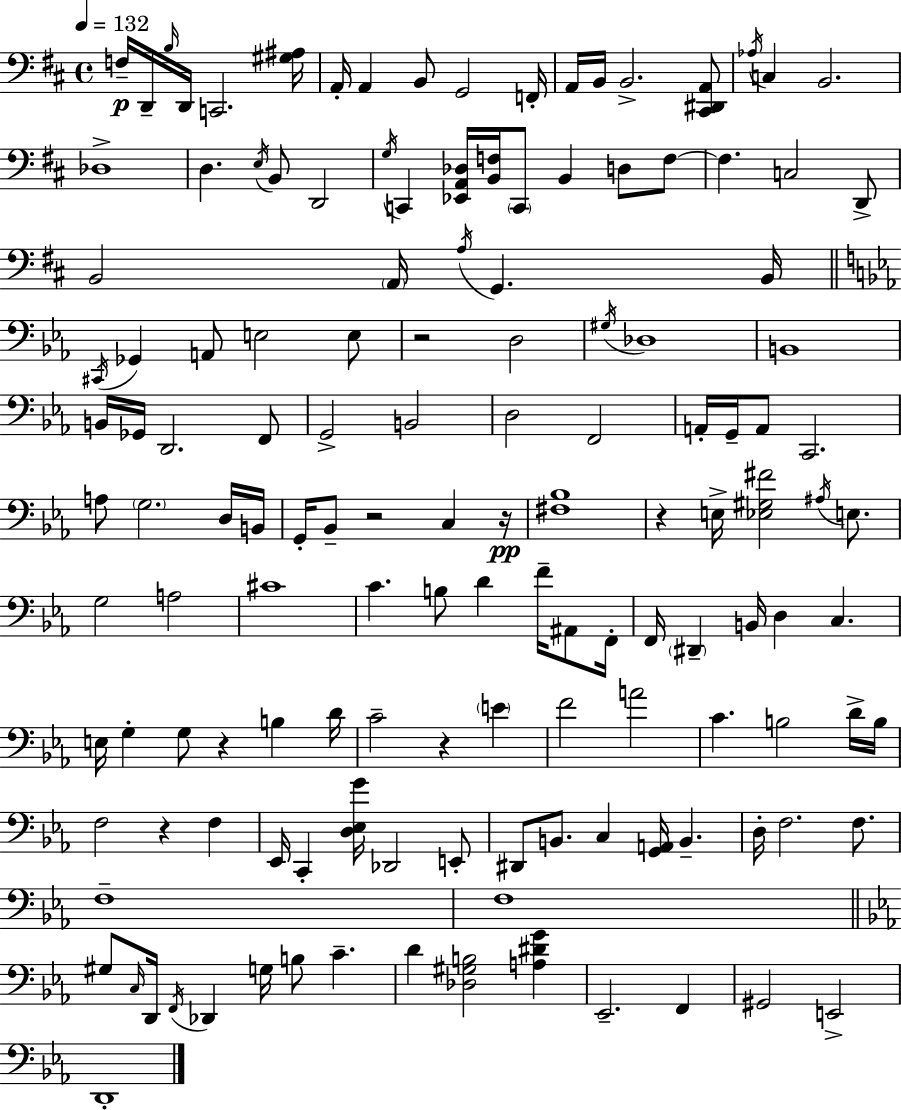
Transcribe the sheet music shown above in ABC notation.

X:1
T:
M:C
L:1/8
Q:1/4=132
K:D clef=bass
!p!!tenuto!=F,/2 !tenuto!D,,/2 {B,/2} D,,/2 =C,,6 [^G,^A,]/2 | .A,,/2 A,,2 B,, G,,4 .=F,,/2 | A,,/2 B,,/2 !accent!B,,6 [C,,^D,,A,,] | {/_A,/2} =C,2 B,,6 |
!accent!_D,8 | D,3 {/E,/2} B,, D,,4 | {/G,/2} =C,,2 [_E,,A,,_D,]/2 [B,,=F,]/2 =C,, B,,2 =D, =F,- | =F,3 =C,4 !accent!D,, |
B,,4 A,,/2 {/A,/2} G,,3 B,,/2 ||
K:Eb clef=bass
{/^C,,/2} _G,,2 =A,, =E,4 =E, | z4 D,4 | {/^G,/2} _D,8 | =B,,8 |
=B,,/2 _G,,/2 D,,6 F,, | !accent!G,,4 =B,,4 | D,4 F,,4 | .=A,,/2 !tenuto!G,,/2 =A,, C,,6 |
=A, G,6 D,/2 =B,,/2 | .G,,/2 !tenuto!B,, z4 C,2 !pp!z/2 | [^F,B,]8 | z2 !accent!=E,/2 [_E,^G,^F]4 {/^A,/2} =E,3/2 |
G,4 =A,4 | ^C8 | C3 =B, D2 !tenuto!F/2 ^A,, .F,,/2 | F,,/2 !tenuto!^D,,2 =B,,/2 =D,2 C,3 |
=E,/2 .G,2 G, z2 =B,2 D/2 | !tenuto!C4 z2 =E2 | F4 =A4 | C3 =B,4 !accent!D/2 =B,/2 |
F,4 z2 F,2 | E,,/2 .C,,2 [D,E,G]/2 _D,,4 .=E,, | ^D,, =B,,3/2 C,2 [G,,=A,,]/2 !tenuto!=B,,3 | .D,/2 F,6 F,3/2 |
!tenuto!F,8 | F,8 ||
K:Eb clef=bass
^G, {C,/2} D,,/2 {/F,,/2} _D,,2 =G,/2 =B, !tenuto!C3 | D2 [_D,^G,=B,]4 [=A,^D=G]2 | !tenuto!E,,6 F,,2 | ^G,,4 !accent!=E,,4 |
.D,,8 |]